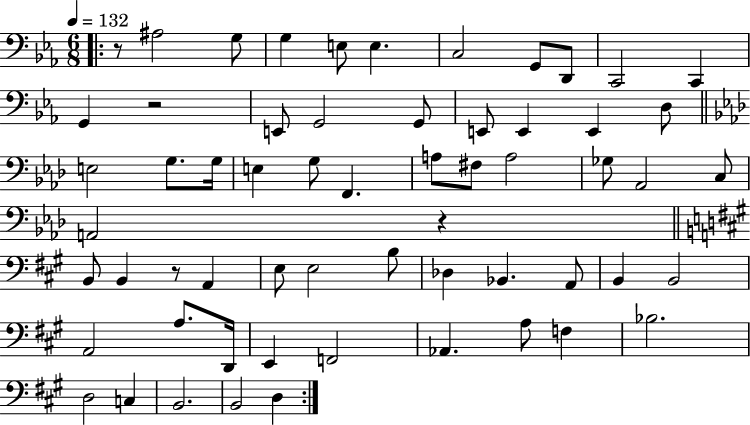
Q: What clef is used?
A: bass